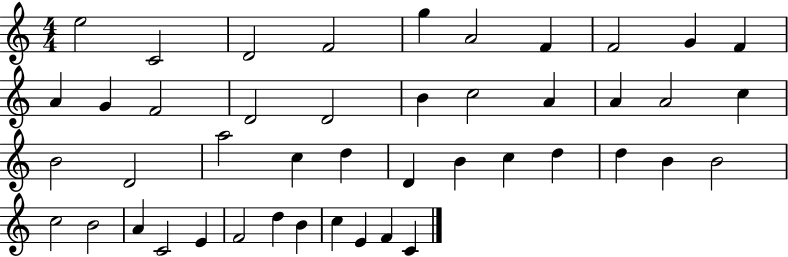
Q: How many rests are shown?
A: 0